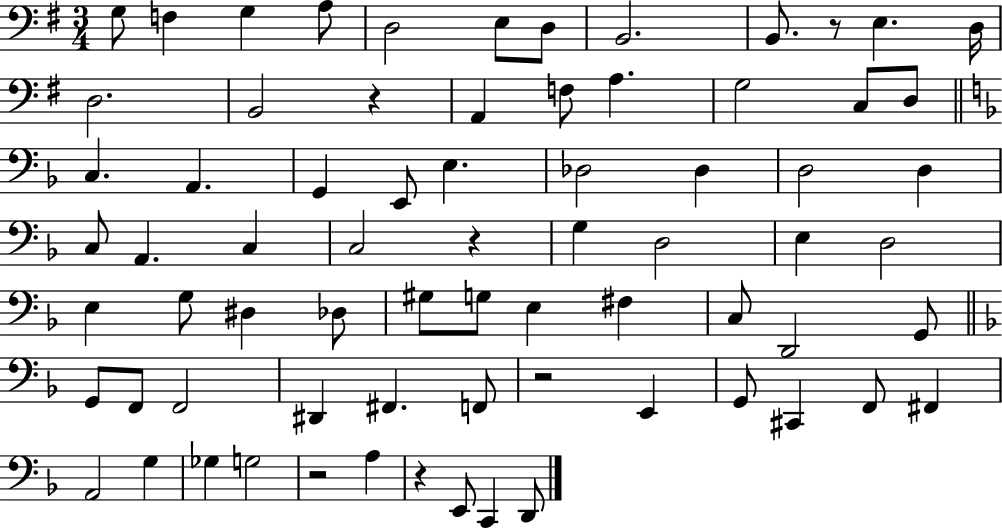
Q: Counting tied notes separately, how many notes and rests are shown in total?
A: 72